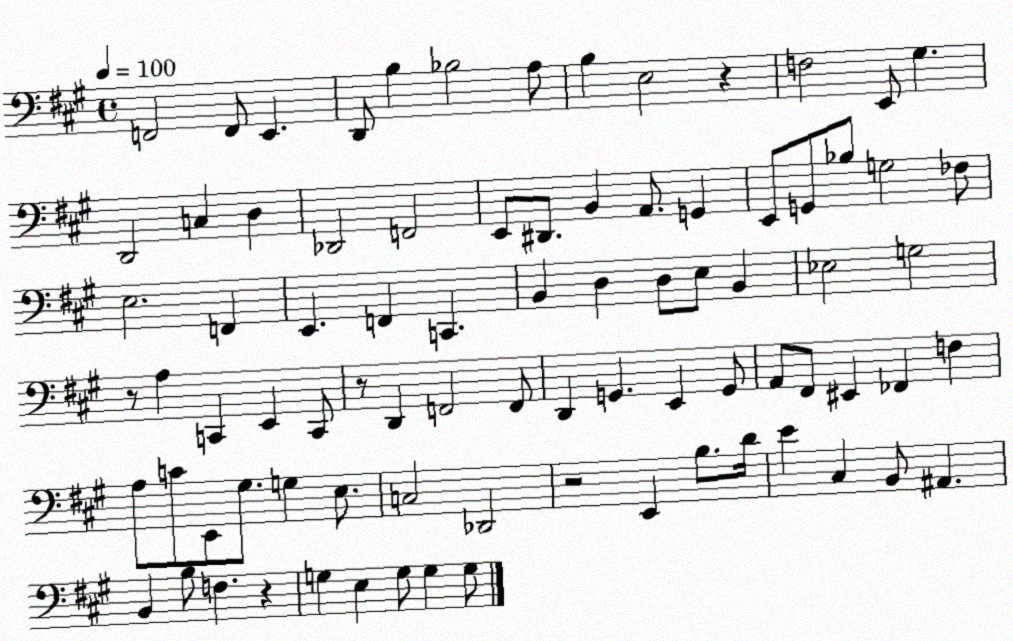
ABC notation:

X:1
T:
M:C
L:1/8
Q:1/4=100
K:A clef=bass
=F,,4 =F,, E,,3 | D,, B,2 _B,4 A, | B,2 E,4 z2 | =F,4 E,, G,3 |
D,,4 =C,2 D,2 | _D,,4 =F,,4 | E,, ^D,,3/2 B,,2 A,,3/2 =G,,2 | E,, =G,, _B, =G,4 _F, |
E,6 =F,,2 | E,,3 =F,,2 =C,,3 | B,,2 D,2 D, E, B,,2 | _E,4 =G,4 |
z A,2 =C,,2 E,,2 =C,, | z D,,2 =F,,4 =F,, | D,,2 =G,,3 E,,2 =G,, | A,, F,, ^E,,2 _F,,2 =F,2 |
A, =C E,, G,3/2 =G,2 E,3/2 | =C,4 _D,,4 | z4 E,,2 B,3/2 D/2 | E2 C,2 B,, ^A,,3 |
B,,2 B, =F,3 z2 | =G,2 E,2 =G, =G,2 =G, |]